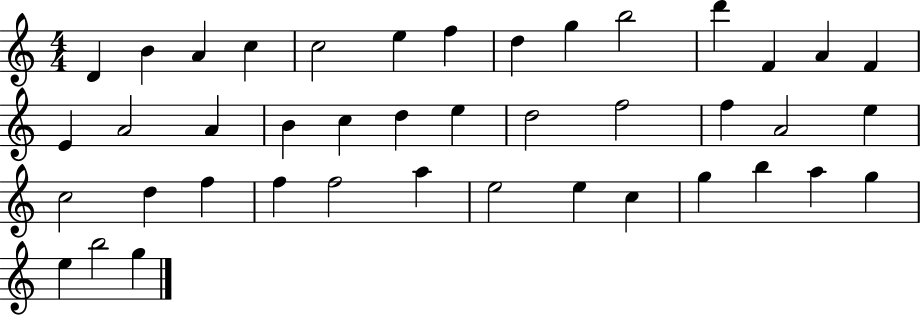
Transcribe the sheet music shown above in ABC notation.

X:1
T:
M:4/4
L:1/8
K:C
D2 B2 A2 c2 | c4 e2 f2 | d2 g2 b4 | d'2 F2 A2 F2 |
E2 A4 A2 | B2 c2 d2 e2 | d4 f4 | f2 A4 e2 |
c4 d2 f2 | f2 f4 a2 | e4 e2 c2 | g2 b2 a2 g2 |
e2 b4 g2 |]